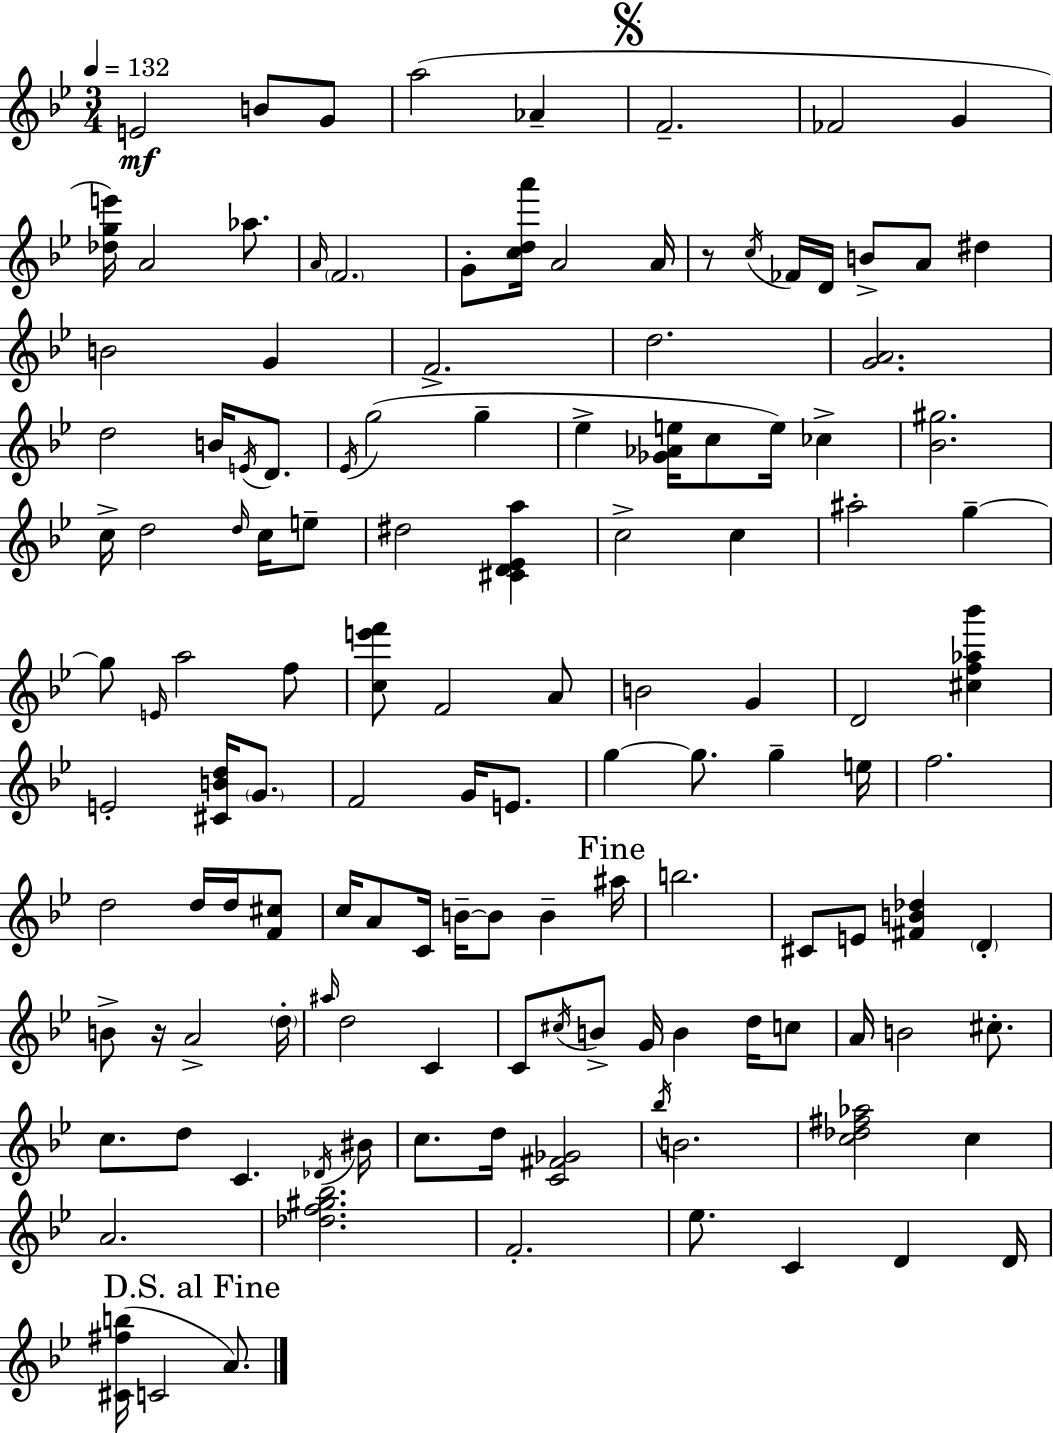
E4/h B4/e G4/e A5/h Ab4/q F4/h. Fb4/h G4/q [Db5,G5,E6]/s A4/h Ab5/e. {A4/s} F4/h. G4/e [C5,D5,A6]/s A4/h A4/s R/e {C5/s} Fb4/s D4/s B4/e A4/e D#5/q B4/h G4/q F4/h. D5/h. [G4,A4]/h. D5/h B4/s {E4/s} D4/e. {Eb4/s} G5/h G5/q Eb5/q [Gb4,Ab4,E5]/s C5/e E5/s Cb5/q [Bb4,G#5]/h. C5/s D5/h {D5/s} C5/s E5/e D#5/h [C#4,D4,Eb4,A5]/q C5/h C5/q A#5/h G5/q G5/e {E4/s} A5/h F5/e [C5,E6,F6]/e F4/h A4/e B4/h G4/q D4/h [C#5,F5,Ab5,Bb6]/q E4/h [C#4,B4,D5]/s G4/e. F4/h G4/s E4/e. G5/q G5/e. G5/q E5/s F5/h. D5/h D5/s D5/s [F4,C#5]/e C5/s A4/e C4/s B4/s B4/e B4/q A#5/s B5/h. C#4/e E4/e [F#4,B4,Db5]/q D4/q B4/e R/s A4/h D5/s {A#5/s} D5/h C4/q C4/e {C#5/s} B4/e G4/s B4/q D5/s C5/e A4/s B4/h C#5/e. C5/e. D5/e C4/q. {Db4/s} B#4/s C5/e. D5/s [C4,F#4,Gb4]/h {Bb5/s} B4/h. [C5,Db5,F#5,Ab5]/h C5/q A4/h. [Db5,F5,G#5,Bb5]/h. F4/h. Eb5/e. C4/q D4/q D4/s [C#4,F#5,B5]/s C4/h A4/e.